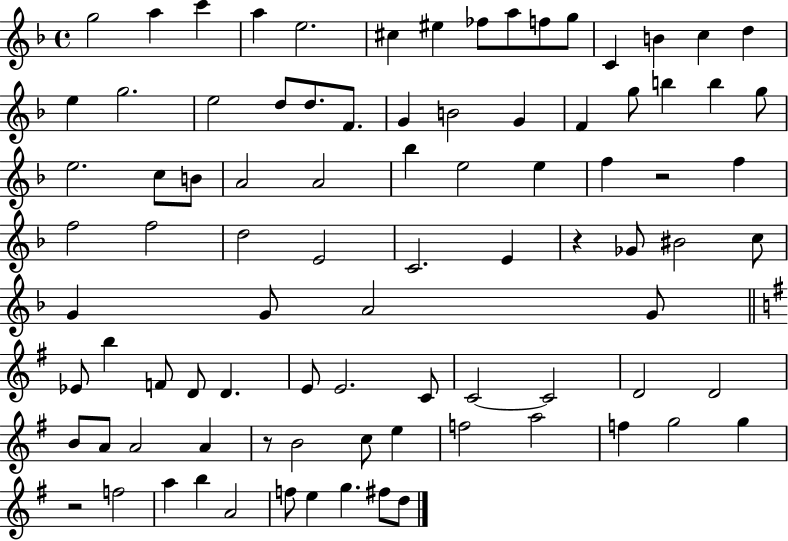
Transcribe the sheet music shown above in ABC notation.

X:1
T:
M:C
L:1/8
K:F
g4 a2 c'2 | a2 e6 | ^c2 ^e2 _f a =f g | C2 =B2 c2 d2 |
e2 g6 | e4 d d3/2 F3/2 | G2 =B4 G2 | F2 g =b2 =b2 g |
e6 c =B | A4 A4 | b2 e4 e2 | f2 z4 f2 |
f4 f4 | d4 E4 | C6 E2 | z2 _G ^B4 c |
G2 G A4 G ||
K:Em
_E b2 =F D D3 | E E6 C | C4- C4 | D4 D4 |
B A A4 A2 | z B4 c e2 | =f4 a4 | =f2 g4 g2 |
z4 =f4 | a2 b2 A4 | =f e2 g3 ^f d |]